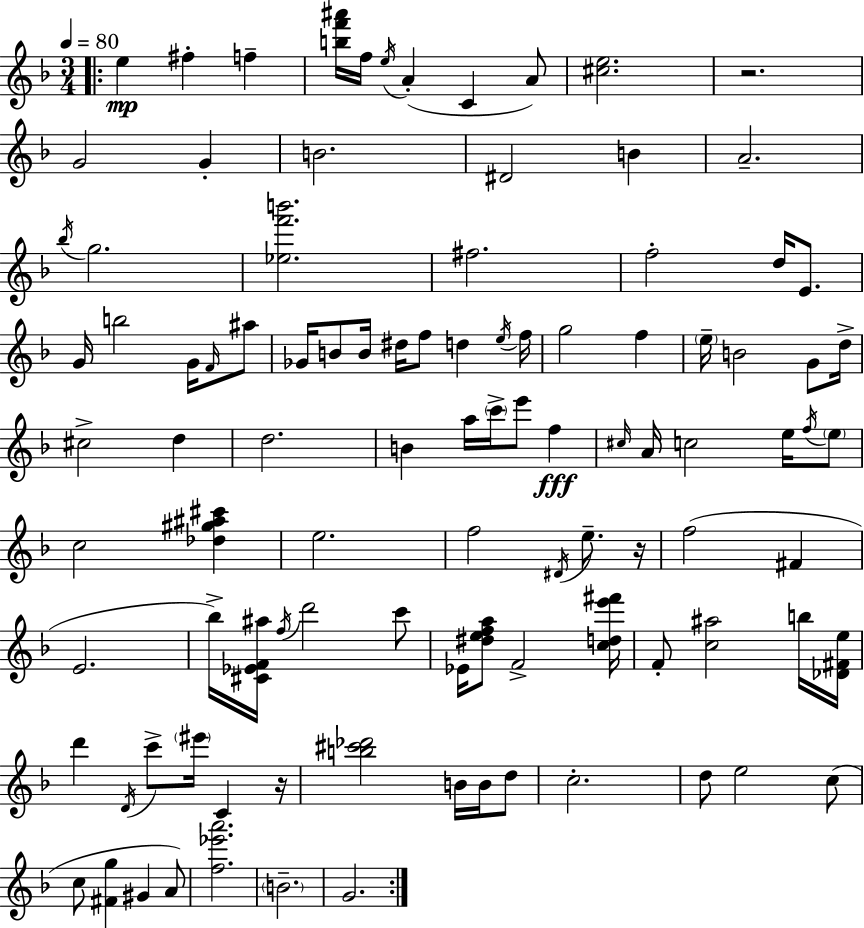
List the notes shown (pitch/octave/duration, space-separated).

E5/q F#5/q F5/q [B5,F6,A#6]/s F5/s {E5/s} A4/q C4/q A4/e [C#5,E5]/h. R/h. G4/h G4/q B4/h. D#4/h B4/q A4/h. {Bb5/s} G5/h. [Eb5,F6,B6]/h. F#5/h. F5/h D5/s E4/e. G4/s B5/h G4/s {F4/s} A#5/e Gb4/s B4/e B4/s D#5/s F5/e D5/q {E5/s} F5/s G5/h F5/q E5/s B4/h G4/e D5/s C#5/h D5/q D5/h. B4/q A5/s C6/s E6/e F5/q {C#5/s} A4/s C5/h E5/s {F5/s} E5/e C5/h [Db5,G#5,A#5,C#6]/q E5/h. F5/h {D#4/s} E5/e. R/s F5/h F#4/q E4/h. Bb5/s [C#4,Eb4,F4,A#5]/s {F5/s} D6/h C6/e Eb4/s [D#5,E5,F5,A5]/e F4/h [C5,D5,E6,F#6]/s F4/e [C5,A#5]/h B5/s [Db4,F#4,E5]/s D6/q {D4/s} C6/e E#6/s C4/q R/s [B5,C#6,Db6]/h B4/s B4/s D5/e C5/h. D5/e E5/h C5/e C5/e [F#4,G5]/q G#4/q A4/e [F5,Eb6,A6]/h. B4/h. G4/h.